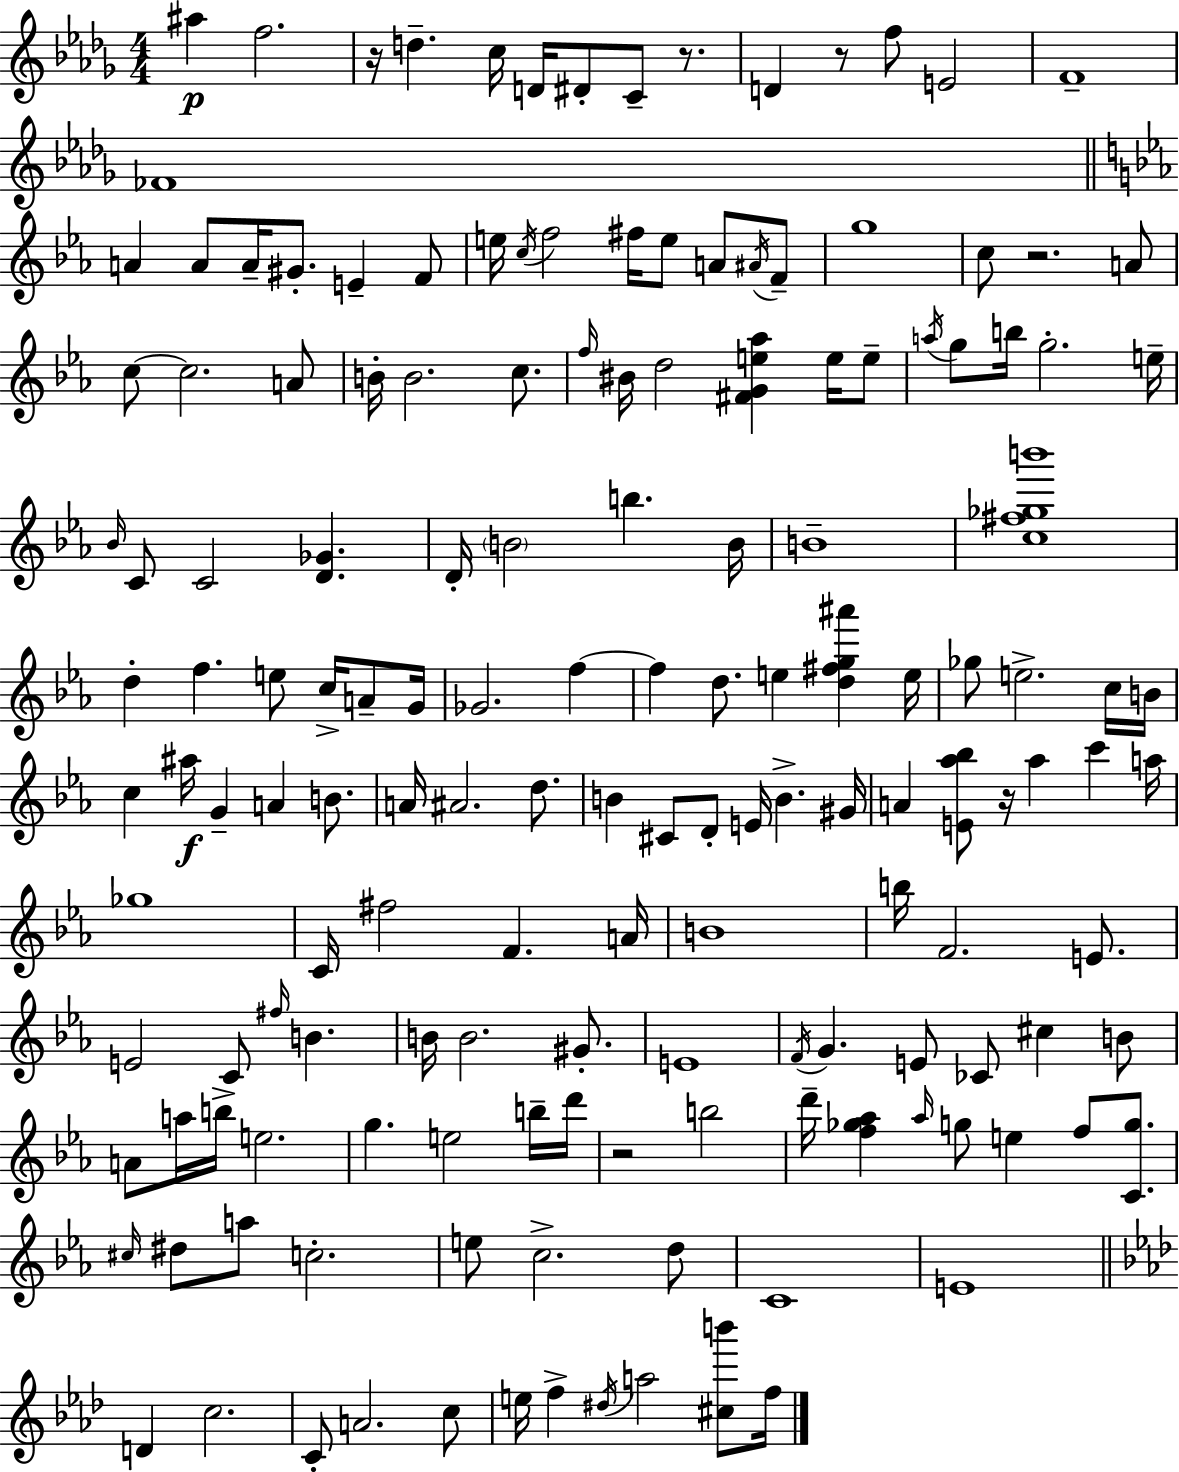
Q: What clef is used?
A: treble